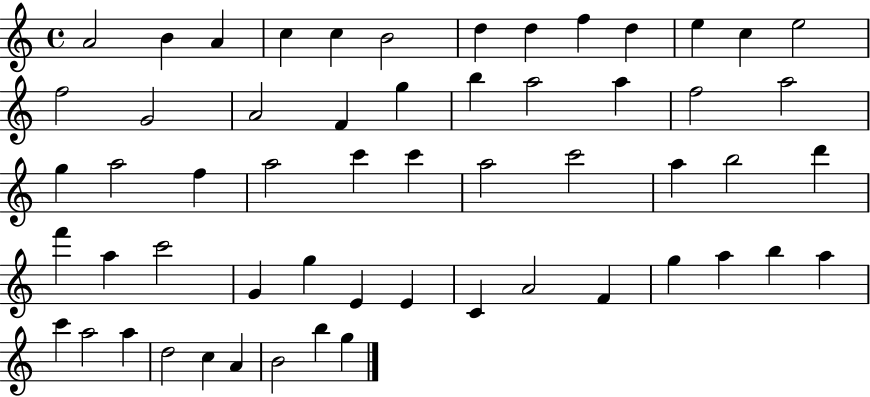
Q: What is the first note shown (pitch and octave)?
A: A4